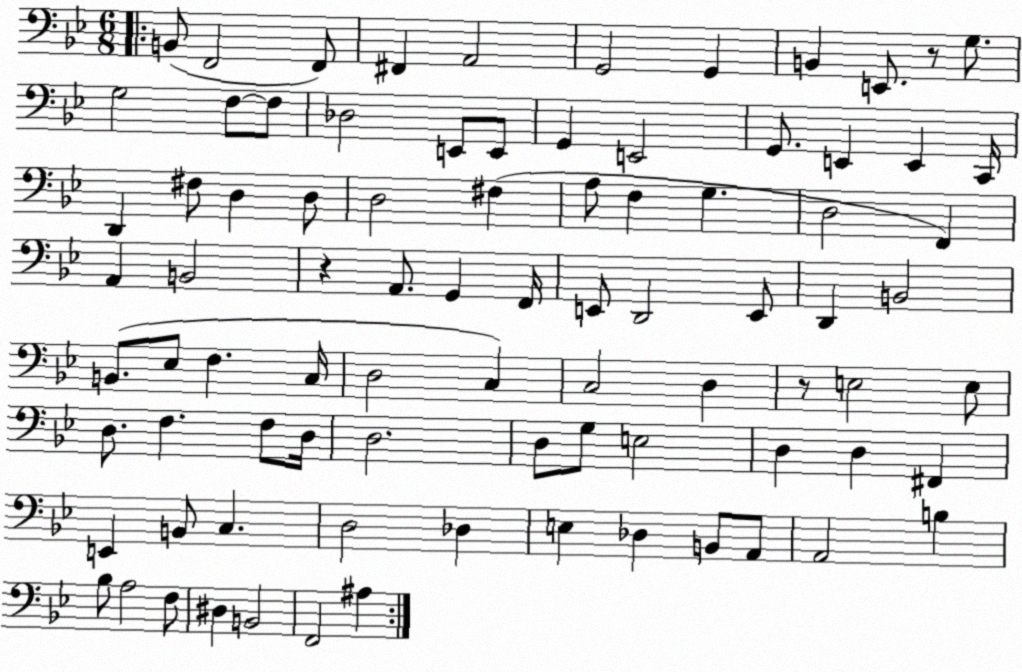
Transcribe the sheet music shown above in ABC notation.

X:1
T:
M:6/8
L:1/8
K:Bb clef=bass
|: (=B,, F,,4 F,,) | ^F,,2 A,,4 | G,,4 G,,2 | =B,,2 =E,,3/2 z G,3/2 |
G,4 F,- F, | _D,4 =E,, =E,, | G,,2 =E,,4 | G,,3/2 =E,,2 =E,,2 C,,/2 |
D,,2 ^F, D,2 D, | D,4 (^F,2 | A, F,2 G,3 | D,4 F,,2) |
A,,2 =B,,4 | z2 A,,3/2 G,,2 F,,/2 | =E,, D,,4 =E,, | D,,2 =B,,4 |
(=B,,3/2 E, F,3 C,/2 | D,4 C,2) | C,4 D,2 | z =E,4 =E, |
D,3/2 F,3 F, D,/2 | D,6 | D, G, =E,4 | D,2 D,2 ^F,,2 |
=E,,2 =B,, C,3 | D,4 _D,2 | =E,2 _D,2 =B,, A,, | A,,4 =B,2 |
B, A,4 F, | ^D,2 =B,,4 | F,,4 ^A,2 :|